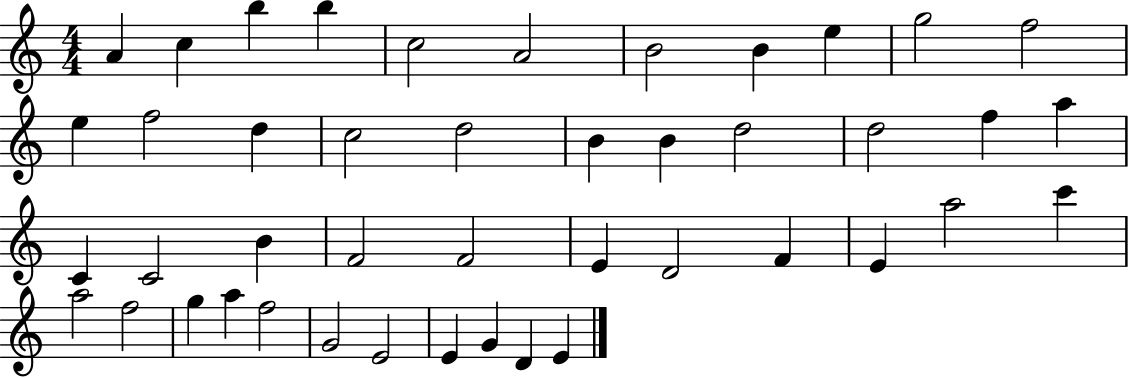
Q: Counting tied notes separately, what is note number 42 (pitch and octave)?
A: G4